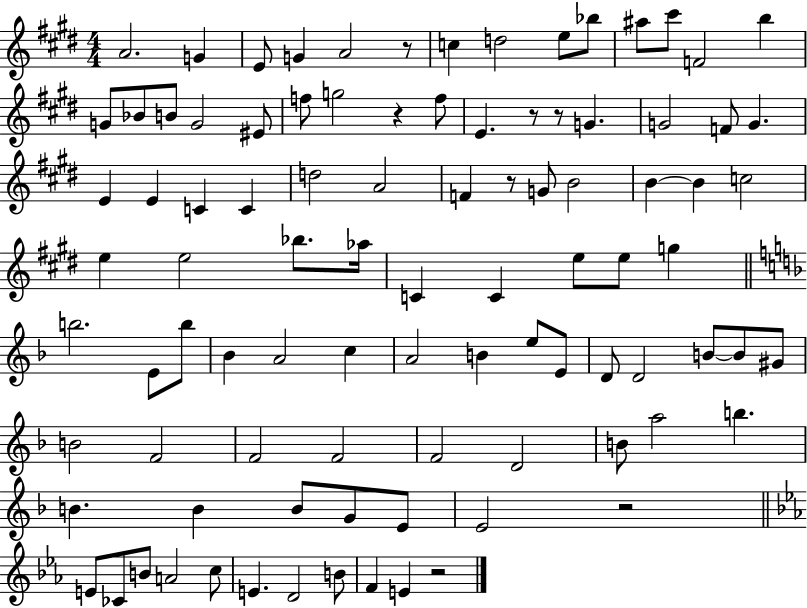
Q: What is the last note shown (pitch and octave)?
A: E4